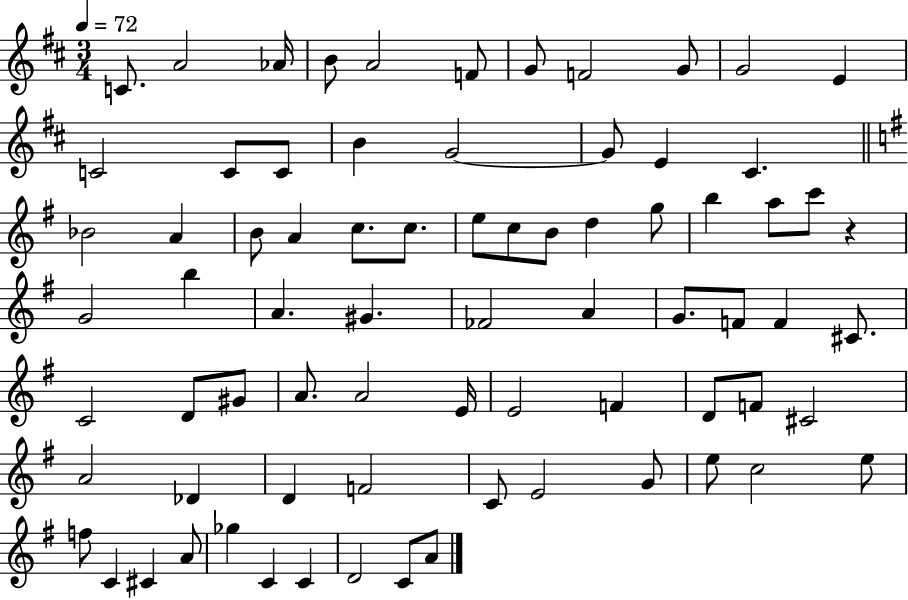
{
  \clef treble
  \numericTimeSignature
  \time 3/4
  \key d \major
  \tempo 4 = 72
  c'8. a'2 aes'16 | b'8 a'2 f'8 | g'8 f'2 g'8 | g'2 e'4 | \break c'2 c'8 c'8 | b'4 g'2~ | g'8 e'4 cis'4. | \bar "||" \break \key e \minor bes'2 a'4 | b'8 a'4 c''8. c''8. | e''8 c''8 b'8 d''4 g''8 | b''4 a''8 c'''8 r4 | \break g'2 b''4 | a'4. gis'4. | fes'2 a'4 | g'8. f'8 f'4 cis'8. | \break c'2 d'8 gis'8 | a'8. a'2 e'16 | e'2 f'4 | d'8 f'8 cis'2 | \break a'2 des'4 | d'4 f'2 | c'8 e'2 g'8 | e''8 c''2 e''8 | \break f''8 c'4 cis'4 a'8 | ges''4 c'4 c'4 | d'2 c'8 a'8 | \bar "|."
}